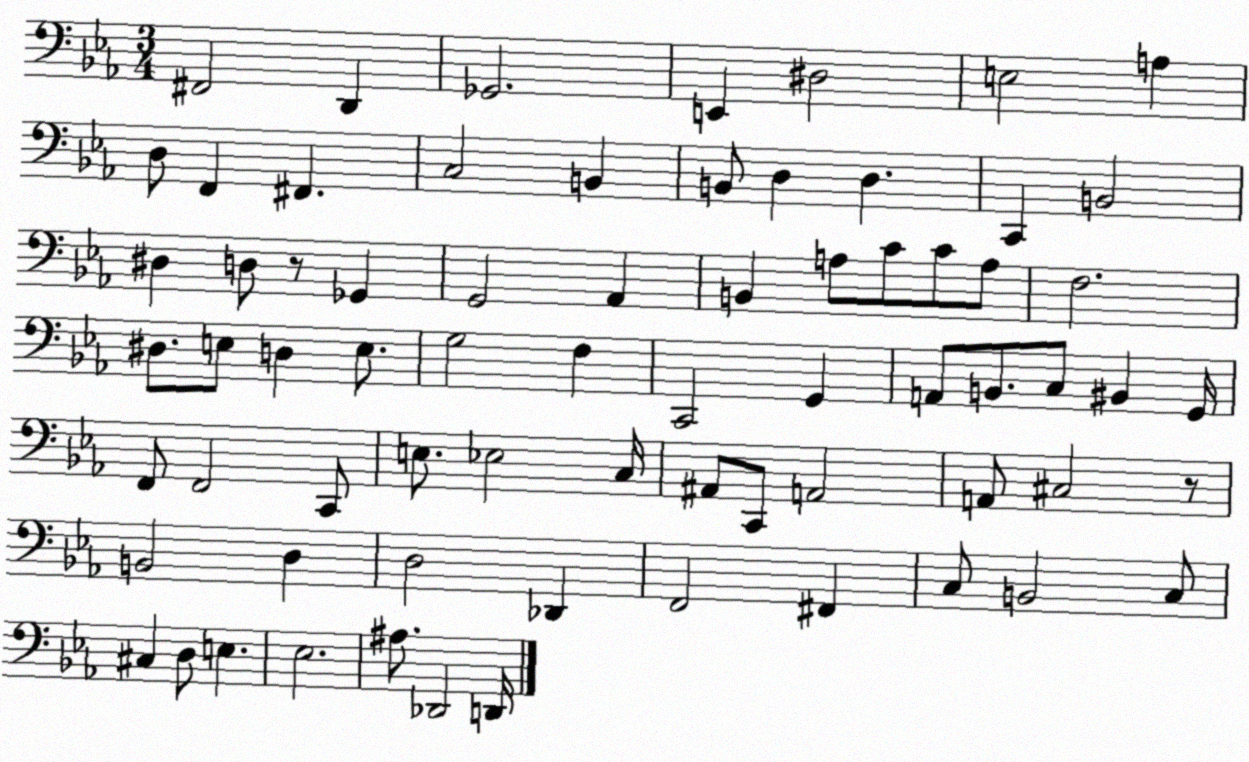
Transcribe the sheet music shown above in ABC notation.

X:1
T:
M:3/4
L:1/8
K:Eb clef=bass
^F,,4 D,,2 | _G,,6 | =E,,2 ^D,4 | =E,4 =A,2 |
D, F,,2 ^F,,3 | C,4 =B,,2 | =B,, D,2 D,3 | C,,2 =B,,4 |
^D,2 =D, z _G,,2 | G,,4 A,,2 | =B,,2 =A, C C =A, | F,6 |
^D,3/2 =E, =D,2 =E,3/2 | G,4 F,2 | C,,4 G,,2 | =A,, =B,,3/2 C, ^B,,2 G,,/2 |
F,, F,,4 C,, | =E,3/2 _E,4 C,/2 | ^A,, C,, =A,,4 | =A,, ^C,4 z |
=B,,4 D,2 | D,4 _D,,2 | F,,4 ^F,,2 | C, =B,,4 C, |
^C,2 D, =E,3 | E,6 | ^A,3/2 _D,,4 =D,,/2 |]